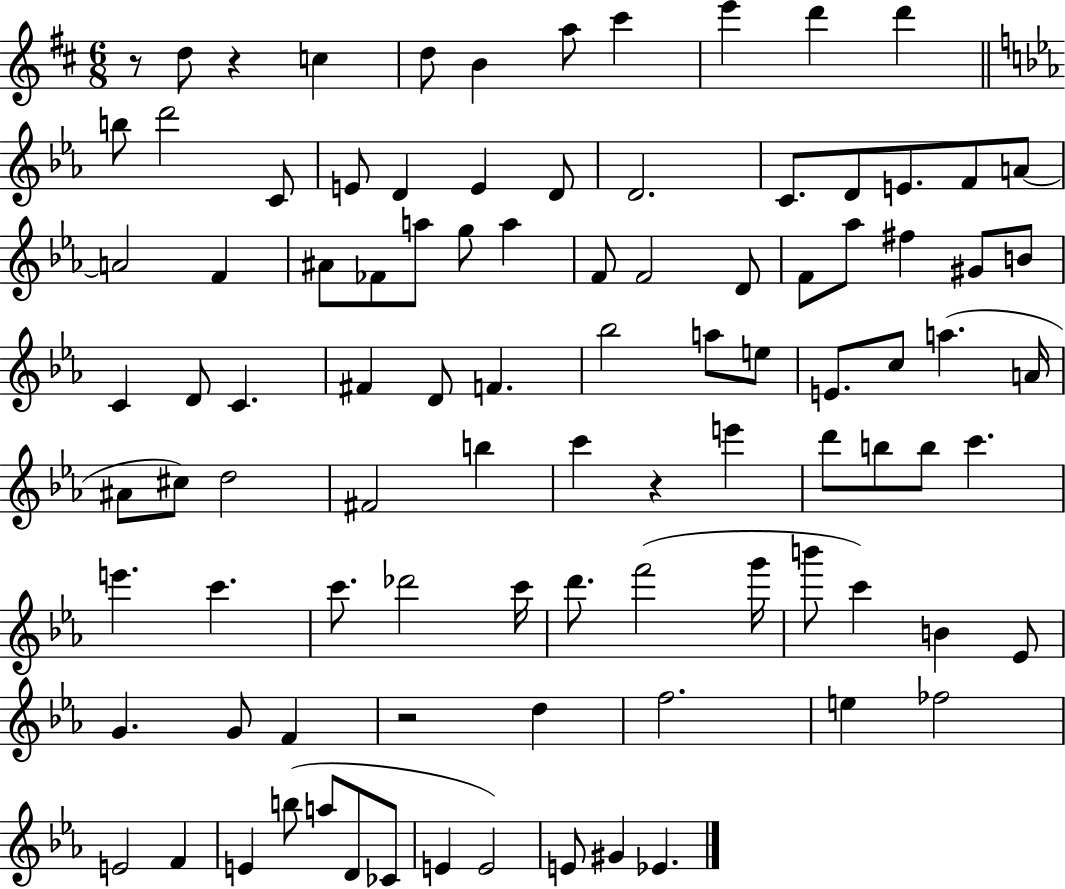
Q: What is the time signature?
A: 6/8